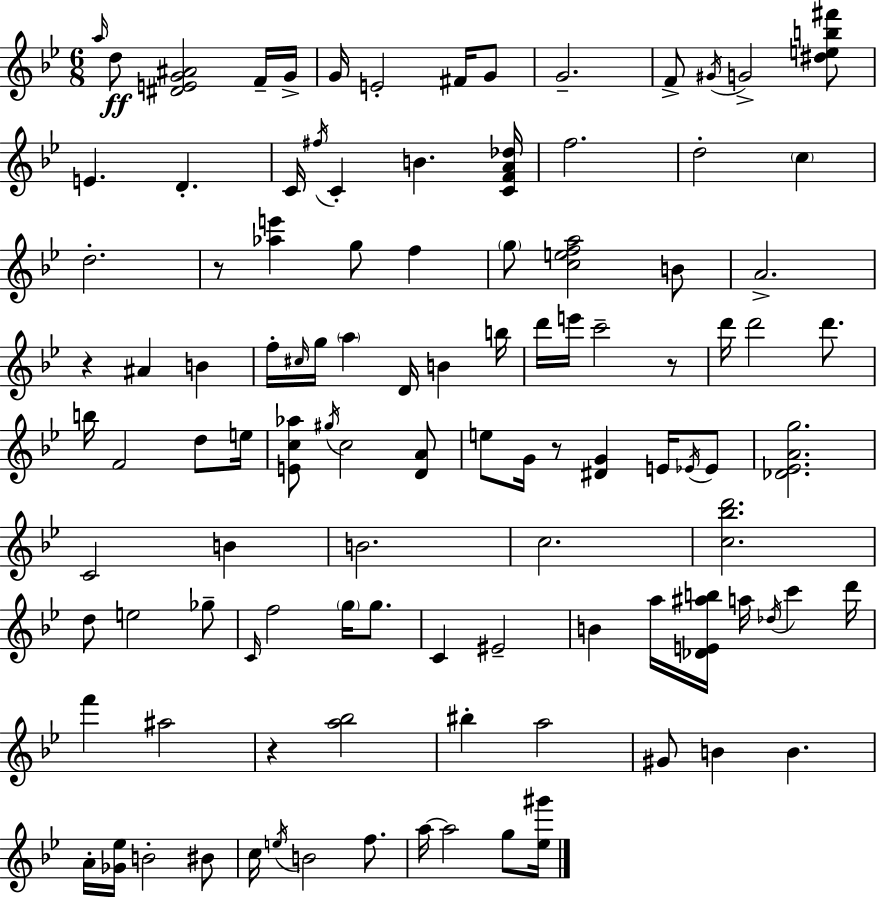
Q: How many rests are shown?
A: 5